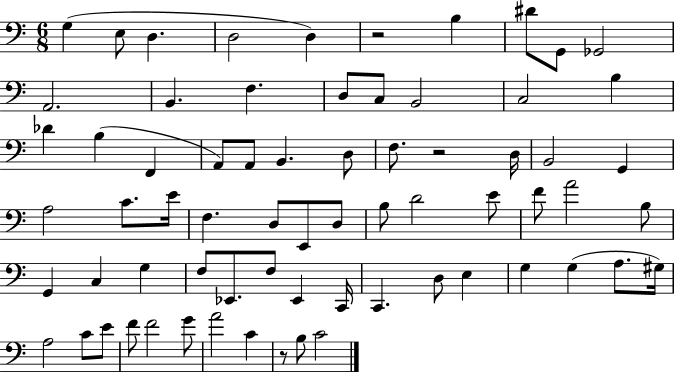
G3/q E3/e D3/q. D3/h D3/q R/h B3/q D#4/e G2/e Gb2/h A2/h. B2/q. F3/q. D3/e C3/e B2/h C3/h B3/q Db4/q B3/q F2/q A2/e A2/e B2/q. D3/e F3/e. R/h D3/s B2/h G2/q A3/h C4/e. E4/s F3/q. D3/e E2/e D3/e B3/e D4/h E4/e F4/e A4/h B3/e G2/q C3/q G3/q F3/e Eb2/e. F3/e Eb2/q C2/s C2/q. D3/e E3/q G3/q G3/q A3/e. G#3/s A3/h C4/e E4/e F4/e F4/h G4/e A4/h C4/q R/e B3/e C4/h